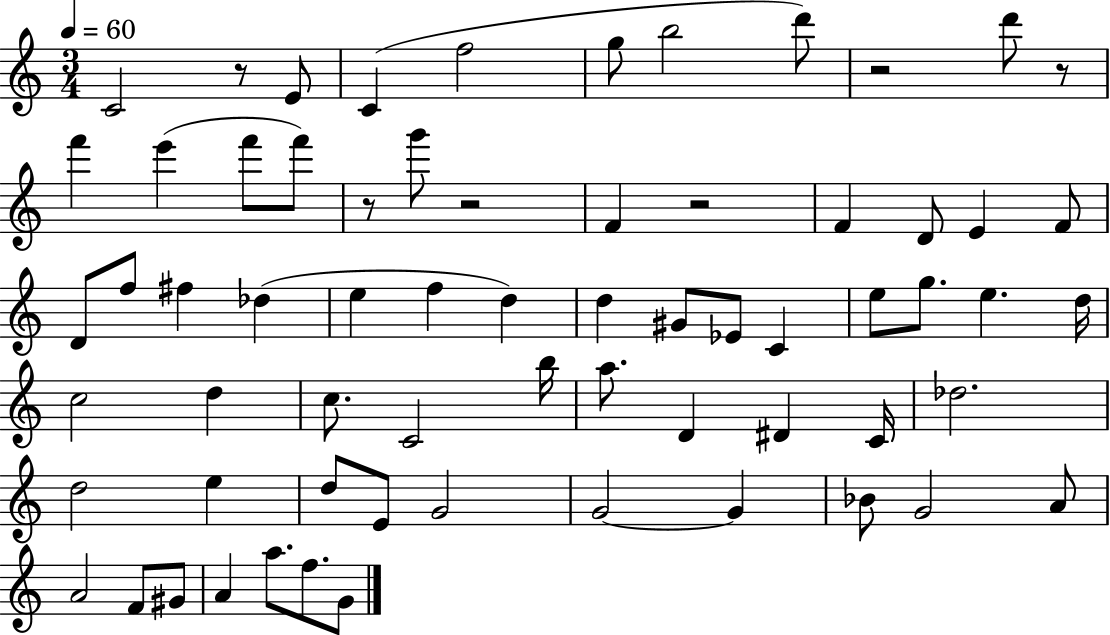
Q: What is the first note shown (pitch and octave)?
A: C4